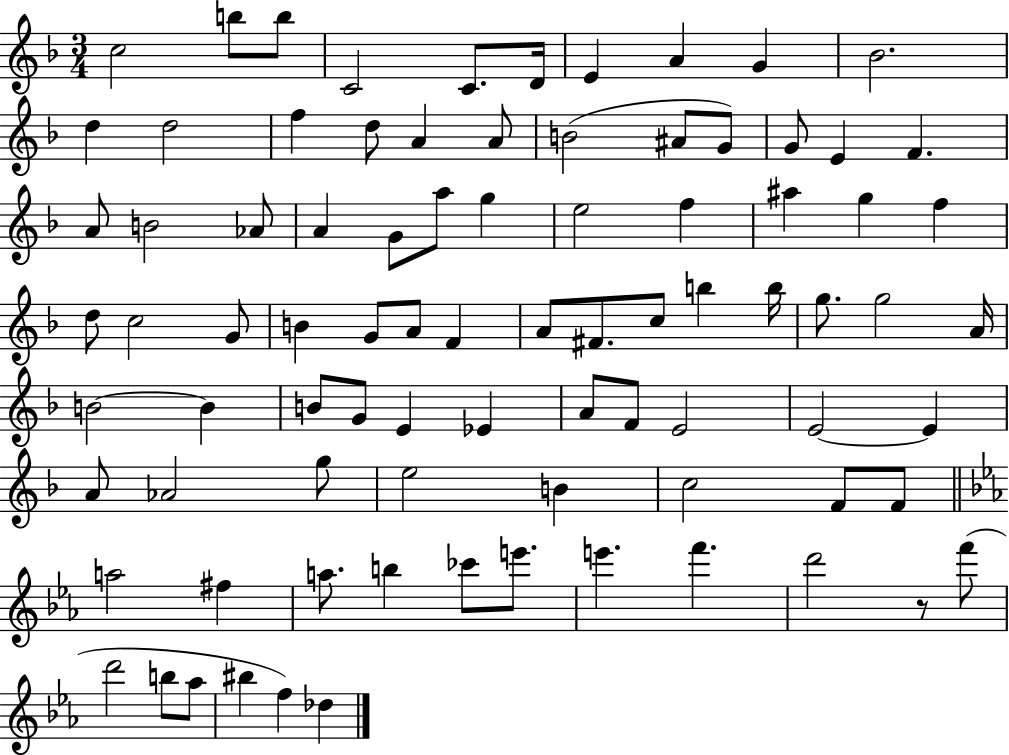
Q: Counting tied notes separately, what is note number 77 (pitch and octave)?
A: D6